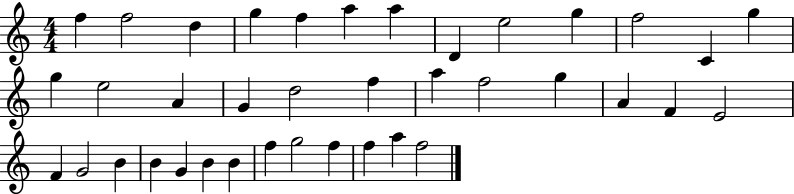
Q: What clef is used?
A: treble